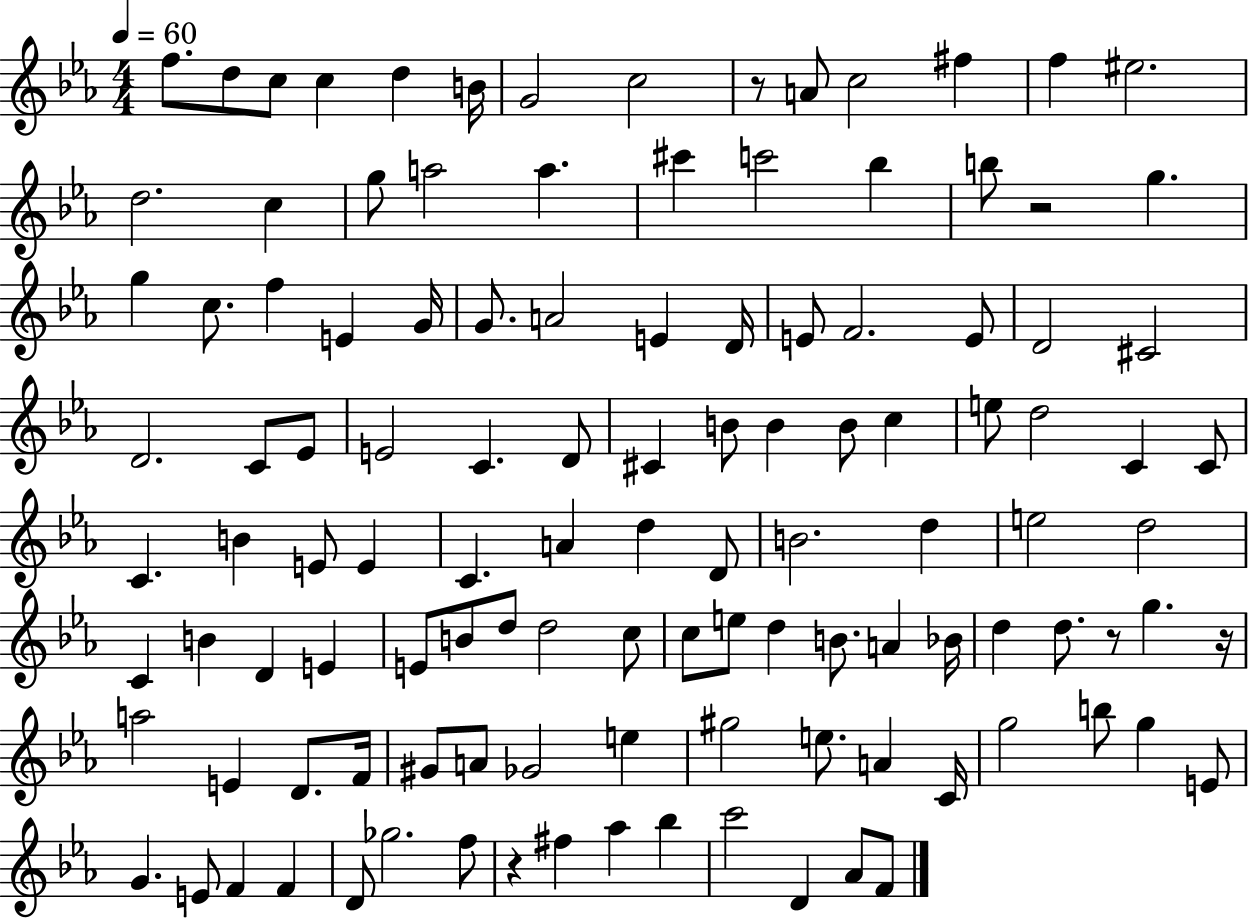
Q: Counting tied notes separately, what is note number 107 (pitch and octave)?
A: Ab5